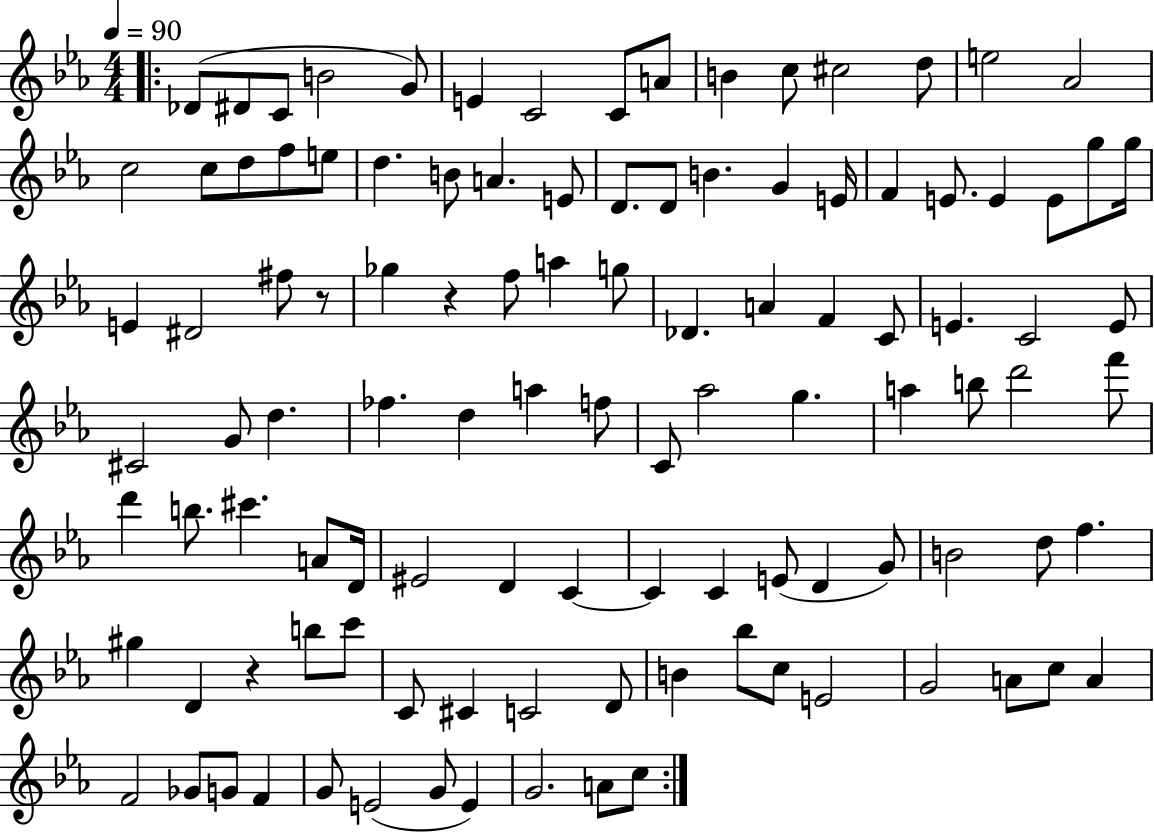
X:1
T:
M:4/4
L:1/8
Q:1/4=90
K:Eb
|: (_D ^D C =B4 G) | =E2 C4 C =A | =B2 c ^c4 d | =e4 A4 |
c4 c d f =e | d3 =B =A3 =E | D3/2 D =B3 G2 =E/2 | F2 =E3/2 =E2 =E g g/2 |
=E2 ^D4 ^f z | _g2 z2 f =a2 =g | _D3 =A2 F2 C | =E3 C4 =E |
^C4 G d3 | _f3 d2 =a2 =f | C a4 g3 | =a2 =b d'4 f' |
d'2 =b3/2 ^c'3 =A D/2 | ^E4 D2 C2- | C2 C2 (=E D2 G) | =B4 d f3 |
^g2 D2 z2 =b c' | C ^C2 =C4 D | =B2 _b c =E4 | G4 =A c =A2 |
F4 _G =G F2 | G (=E4 G =E2) | G6 =A c :|